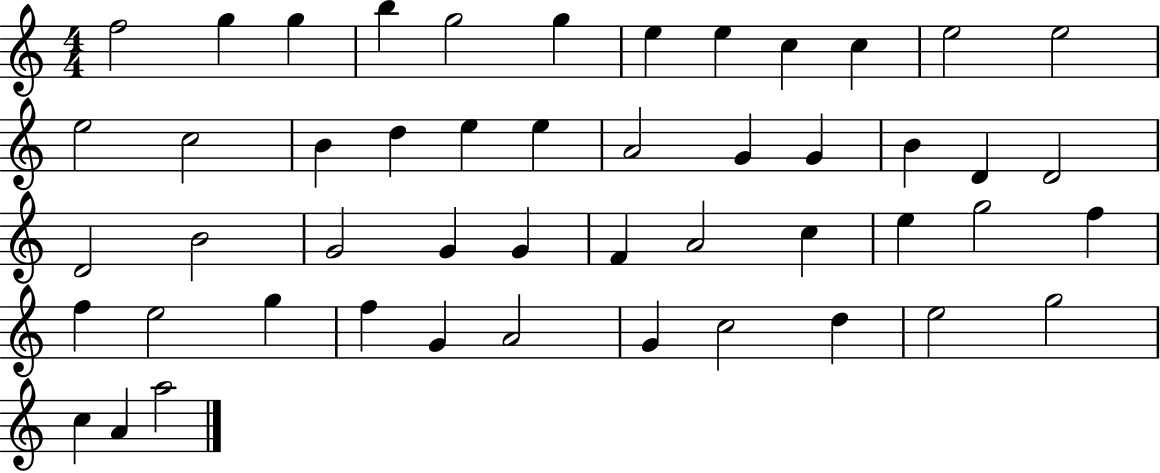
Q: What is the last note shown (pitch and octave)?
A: A5